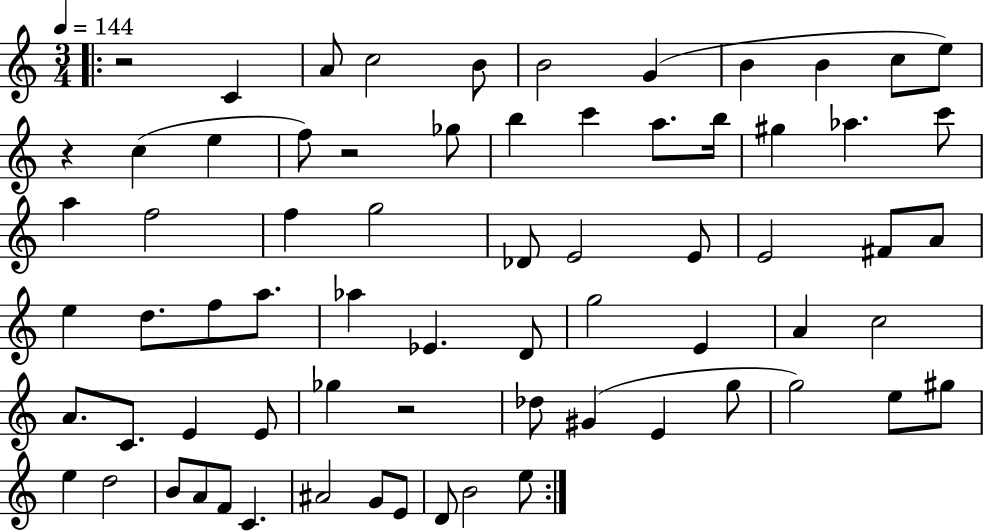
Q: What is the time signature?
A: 3/4